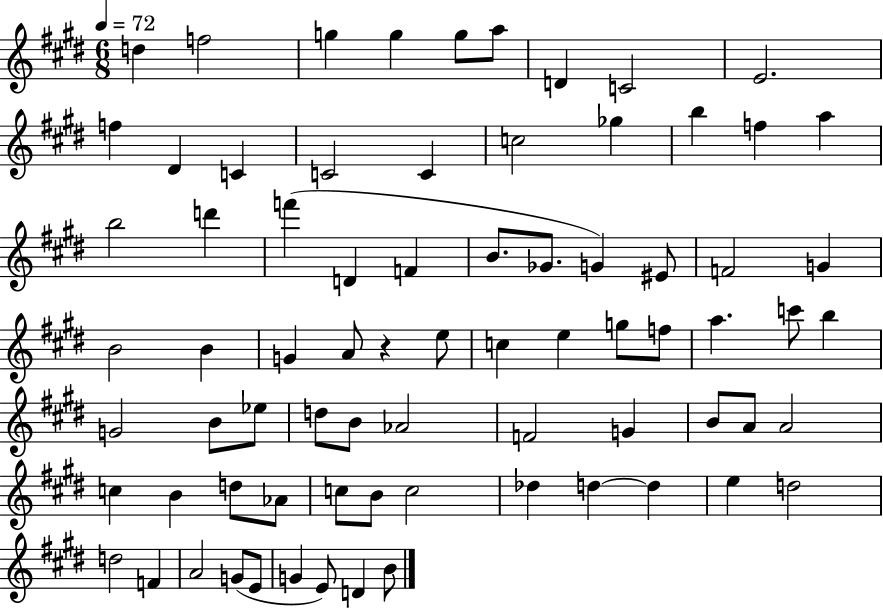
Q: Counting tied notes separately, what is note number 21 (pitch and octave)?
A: D6